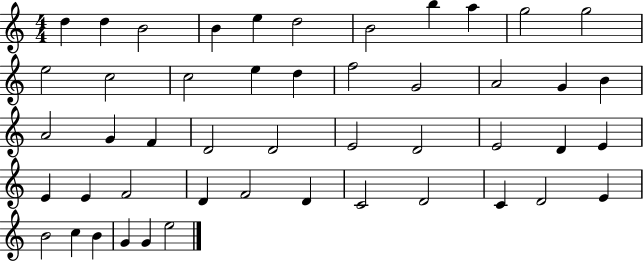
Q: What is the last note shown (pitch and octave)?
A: E5